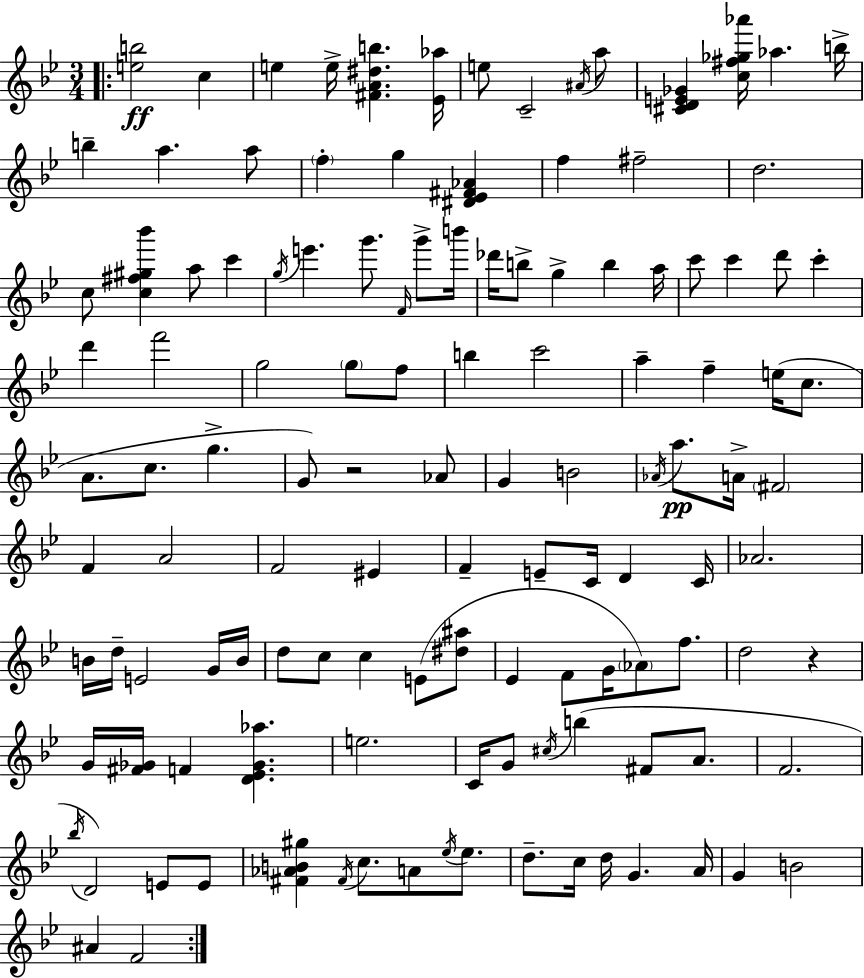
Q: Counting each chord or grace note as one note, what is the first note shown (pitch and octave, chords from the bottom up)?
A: [E5,B5]